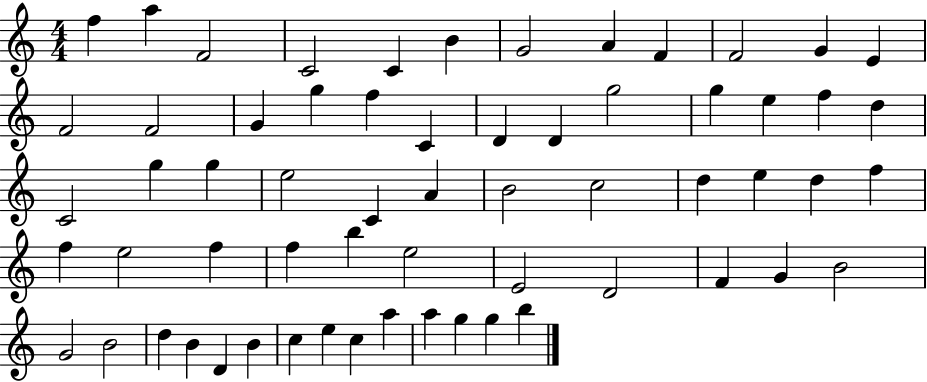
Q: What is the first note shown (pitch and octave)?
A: F5